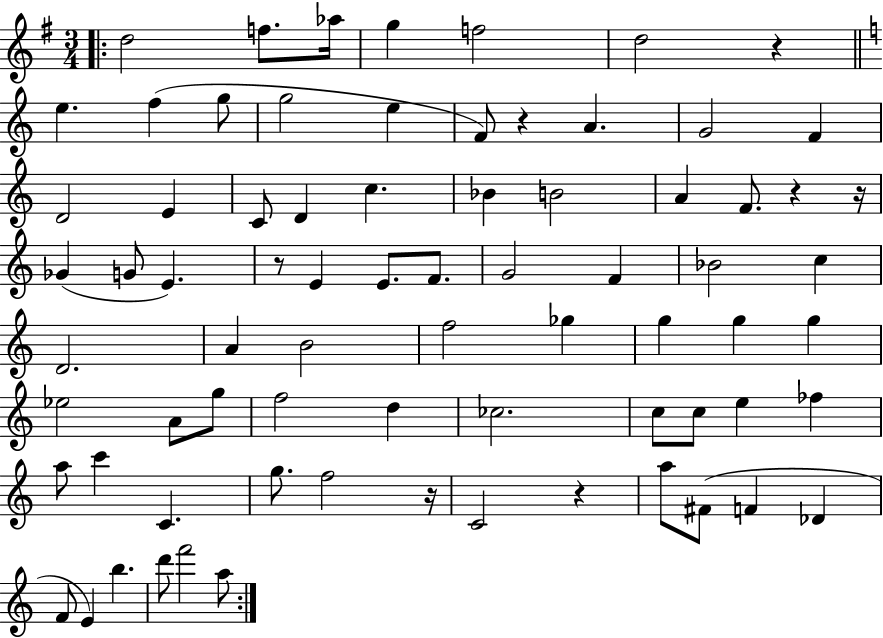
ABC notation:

X:1
T:
M:3/4
L:1/8
K:G
|: d4 =f3/2 _a/2 | g2 =f4 | d4 z2 ||
K:Am
e3 (f2 g | g4 e2 | F) z2 A3 | G4 F2 |
D4 E2 | C D2 c3 | _B2 =B4 | A2 F3/2 z2 z/2 |
(_G2 =G E3) | z E2 E3/2 F3/2 | G4 F2 | _B4 c2 |
D6 | A2 B4 | f4 _g2 | g2 g2 g2 |
_e4 A g | f4 d2 | _c6 | c c e2 _f2 |
a c'2 C3 | g3/2 f4 z/2 | C4 z2 | a (^F =F2 _D2 |
F E2) b3 | d' f'4 a :|